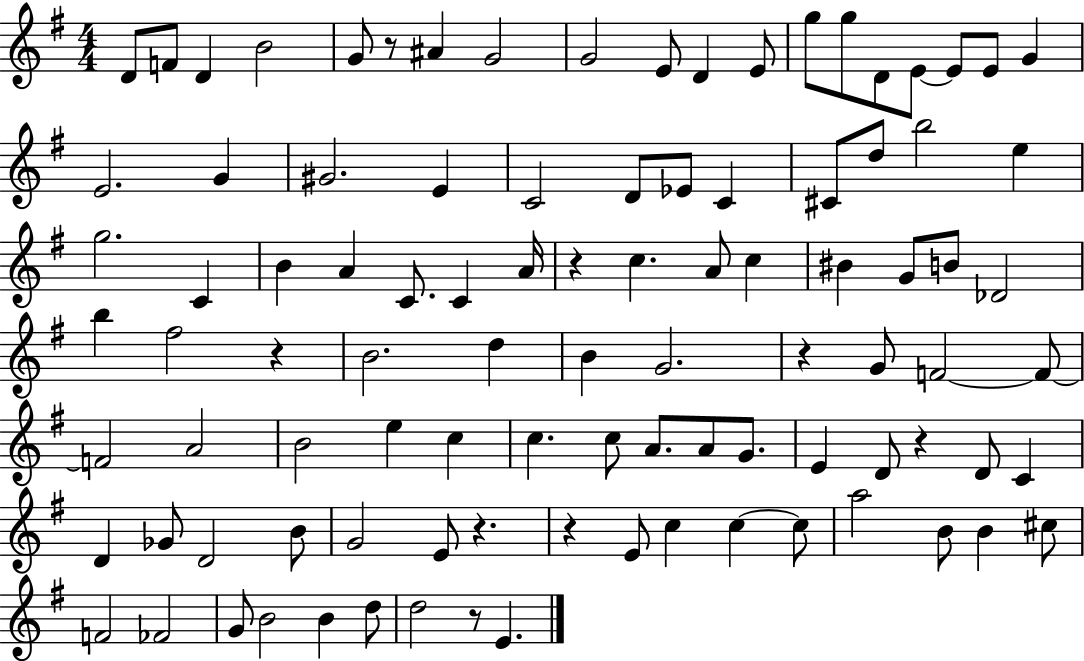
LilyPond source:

{
  \clef treble
  \numericTimeSignature
  \time 4/4
  \key g \major
  d'8 f'8 d'4 b'2 | g'8 r8 ais'4 g'2 | g'2 e'8 d'4 e'8 | g''8 g''8 d'8 e'8~ e'8 e'8 g'4 | \break e'2. g'4 | gis'2. e'4 | c'2 d'8 ees'8 c'4 | cis'8 d''8 b''2 e''4 | \break g''2. c'4 | b'4 a'4 c'8. c'4 a'16 | r4 c''4. a'8 c''4 | bis'4 g'8 b'8 des'2 | \break b''4 fis''2 r4 | b'2. d''4 | b'4 g'2. | r4 g'8 f'2~ f'8~ | \break f'2 a'2 | b'2 e''4 c''4 | c''4. c''8 a'8. a'8 g'8. | e'4 d'8 r4 d'8 c'4 | \break d'4 ges'8 d'2 b'8 | g'2 e'8 r4. | r4 e'8 c''4 c''4~ c''8 | a''2 b'8 b'4 cis''8 | \break f'2 fes'2 | g'8 b'2 b'4 d''8 | d''2 r8 e'4. | \bar "|."
}